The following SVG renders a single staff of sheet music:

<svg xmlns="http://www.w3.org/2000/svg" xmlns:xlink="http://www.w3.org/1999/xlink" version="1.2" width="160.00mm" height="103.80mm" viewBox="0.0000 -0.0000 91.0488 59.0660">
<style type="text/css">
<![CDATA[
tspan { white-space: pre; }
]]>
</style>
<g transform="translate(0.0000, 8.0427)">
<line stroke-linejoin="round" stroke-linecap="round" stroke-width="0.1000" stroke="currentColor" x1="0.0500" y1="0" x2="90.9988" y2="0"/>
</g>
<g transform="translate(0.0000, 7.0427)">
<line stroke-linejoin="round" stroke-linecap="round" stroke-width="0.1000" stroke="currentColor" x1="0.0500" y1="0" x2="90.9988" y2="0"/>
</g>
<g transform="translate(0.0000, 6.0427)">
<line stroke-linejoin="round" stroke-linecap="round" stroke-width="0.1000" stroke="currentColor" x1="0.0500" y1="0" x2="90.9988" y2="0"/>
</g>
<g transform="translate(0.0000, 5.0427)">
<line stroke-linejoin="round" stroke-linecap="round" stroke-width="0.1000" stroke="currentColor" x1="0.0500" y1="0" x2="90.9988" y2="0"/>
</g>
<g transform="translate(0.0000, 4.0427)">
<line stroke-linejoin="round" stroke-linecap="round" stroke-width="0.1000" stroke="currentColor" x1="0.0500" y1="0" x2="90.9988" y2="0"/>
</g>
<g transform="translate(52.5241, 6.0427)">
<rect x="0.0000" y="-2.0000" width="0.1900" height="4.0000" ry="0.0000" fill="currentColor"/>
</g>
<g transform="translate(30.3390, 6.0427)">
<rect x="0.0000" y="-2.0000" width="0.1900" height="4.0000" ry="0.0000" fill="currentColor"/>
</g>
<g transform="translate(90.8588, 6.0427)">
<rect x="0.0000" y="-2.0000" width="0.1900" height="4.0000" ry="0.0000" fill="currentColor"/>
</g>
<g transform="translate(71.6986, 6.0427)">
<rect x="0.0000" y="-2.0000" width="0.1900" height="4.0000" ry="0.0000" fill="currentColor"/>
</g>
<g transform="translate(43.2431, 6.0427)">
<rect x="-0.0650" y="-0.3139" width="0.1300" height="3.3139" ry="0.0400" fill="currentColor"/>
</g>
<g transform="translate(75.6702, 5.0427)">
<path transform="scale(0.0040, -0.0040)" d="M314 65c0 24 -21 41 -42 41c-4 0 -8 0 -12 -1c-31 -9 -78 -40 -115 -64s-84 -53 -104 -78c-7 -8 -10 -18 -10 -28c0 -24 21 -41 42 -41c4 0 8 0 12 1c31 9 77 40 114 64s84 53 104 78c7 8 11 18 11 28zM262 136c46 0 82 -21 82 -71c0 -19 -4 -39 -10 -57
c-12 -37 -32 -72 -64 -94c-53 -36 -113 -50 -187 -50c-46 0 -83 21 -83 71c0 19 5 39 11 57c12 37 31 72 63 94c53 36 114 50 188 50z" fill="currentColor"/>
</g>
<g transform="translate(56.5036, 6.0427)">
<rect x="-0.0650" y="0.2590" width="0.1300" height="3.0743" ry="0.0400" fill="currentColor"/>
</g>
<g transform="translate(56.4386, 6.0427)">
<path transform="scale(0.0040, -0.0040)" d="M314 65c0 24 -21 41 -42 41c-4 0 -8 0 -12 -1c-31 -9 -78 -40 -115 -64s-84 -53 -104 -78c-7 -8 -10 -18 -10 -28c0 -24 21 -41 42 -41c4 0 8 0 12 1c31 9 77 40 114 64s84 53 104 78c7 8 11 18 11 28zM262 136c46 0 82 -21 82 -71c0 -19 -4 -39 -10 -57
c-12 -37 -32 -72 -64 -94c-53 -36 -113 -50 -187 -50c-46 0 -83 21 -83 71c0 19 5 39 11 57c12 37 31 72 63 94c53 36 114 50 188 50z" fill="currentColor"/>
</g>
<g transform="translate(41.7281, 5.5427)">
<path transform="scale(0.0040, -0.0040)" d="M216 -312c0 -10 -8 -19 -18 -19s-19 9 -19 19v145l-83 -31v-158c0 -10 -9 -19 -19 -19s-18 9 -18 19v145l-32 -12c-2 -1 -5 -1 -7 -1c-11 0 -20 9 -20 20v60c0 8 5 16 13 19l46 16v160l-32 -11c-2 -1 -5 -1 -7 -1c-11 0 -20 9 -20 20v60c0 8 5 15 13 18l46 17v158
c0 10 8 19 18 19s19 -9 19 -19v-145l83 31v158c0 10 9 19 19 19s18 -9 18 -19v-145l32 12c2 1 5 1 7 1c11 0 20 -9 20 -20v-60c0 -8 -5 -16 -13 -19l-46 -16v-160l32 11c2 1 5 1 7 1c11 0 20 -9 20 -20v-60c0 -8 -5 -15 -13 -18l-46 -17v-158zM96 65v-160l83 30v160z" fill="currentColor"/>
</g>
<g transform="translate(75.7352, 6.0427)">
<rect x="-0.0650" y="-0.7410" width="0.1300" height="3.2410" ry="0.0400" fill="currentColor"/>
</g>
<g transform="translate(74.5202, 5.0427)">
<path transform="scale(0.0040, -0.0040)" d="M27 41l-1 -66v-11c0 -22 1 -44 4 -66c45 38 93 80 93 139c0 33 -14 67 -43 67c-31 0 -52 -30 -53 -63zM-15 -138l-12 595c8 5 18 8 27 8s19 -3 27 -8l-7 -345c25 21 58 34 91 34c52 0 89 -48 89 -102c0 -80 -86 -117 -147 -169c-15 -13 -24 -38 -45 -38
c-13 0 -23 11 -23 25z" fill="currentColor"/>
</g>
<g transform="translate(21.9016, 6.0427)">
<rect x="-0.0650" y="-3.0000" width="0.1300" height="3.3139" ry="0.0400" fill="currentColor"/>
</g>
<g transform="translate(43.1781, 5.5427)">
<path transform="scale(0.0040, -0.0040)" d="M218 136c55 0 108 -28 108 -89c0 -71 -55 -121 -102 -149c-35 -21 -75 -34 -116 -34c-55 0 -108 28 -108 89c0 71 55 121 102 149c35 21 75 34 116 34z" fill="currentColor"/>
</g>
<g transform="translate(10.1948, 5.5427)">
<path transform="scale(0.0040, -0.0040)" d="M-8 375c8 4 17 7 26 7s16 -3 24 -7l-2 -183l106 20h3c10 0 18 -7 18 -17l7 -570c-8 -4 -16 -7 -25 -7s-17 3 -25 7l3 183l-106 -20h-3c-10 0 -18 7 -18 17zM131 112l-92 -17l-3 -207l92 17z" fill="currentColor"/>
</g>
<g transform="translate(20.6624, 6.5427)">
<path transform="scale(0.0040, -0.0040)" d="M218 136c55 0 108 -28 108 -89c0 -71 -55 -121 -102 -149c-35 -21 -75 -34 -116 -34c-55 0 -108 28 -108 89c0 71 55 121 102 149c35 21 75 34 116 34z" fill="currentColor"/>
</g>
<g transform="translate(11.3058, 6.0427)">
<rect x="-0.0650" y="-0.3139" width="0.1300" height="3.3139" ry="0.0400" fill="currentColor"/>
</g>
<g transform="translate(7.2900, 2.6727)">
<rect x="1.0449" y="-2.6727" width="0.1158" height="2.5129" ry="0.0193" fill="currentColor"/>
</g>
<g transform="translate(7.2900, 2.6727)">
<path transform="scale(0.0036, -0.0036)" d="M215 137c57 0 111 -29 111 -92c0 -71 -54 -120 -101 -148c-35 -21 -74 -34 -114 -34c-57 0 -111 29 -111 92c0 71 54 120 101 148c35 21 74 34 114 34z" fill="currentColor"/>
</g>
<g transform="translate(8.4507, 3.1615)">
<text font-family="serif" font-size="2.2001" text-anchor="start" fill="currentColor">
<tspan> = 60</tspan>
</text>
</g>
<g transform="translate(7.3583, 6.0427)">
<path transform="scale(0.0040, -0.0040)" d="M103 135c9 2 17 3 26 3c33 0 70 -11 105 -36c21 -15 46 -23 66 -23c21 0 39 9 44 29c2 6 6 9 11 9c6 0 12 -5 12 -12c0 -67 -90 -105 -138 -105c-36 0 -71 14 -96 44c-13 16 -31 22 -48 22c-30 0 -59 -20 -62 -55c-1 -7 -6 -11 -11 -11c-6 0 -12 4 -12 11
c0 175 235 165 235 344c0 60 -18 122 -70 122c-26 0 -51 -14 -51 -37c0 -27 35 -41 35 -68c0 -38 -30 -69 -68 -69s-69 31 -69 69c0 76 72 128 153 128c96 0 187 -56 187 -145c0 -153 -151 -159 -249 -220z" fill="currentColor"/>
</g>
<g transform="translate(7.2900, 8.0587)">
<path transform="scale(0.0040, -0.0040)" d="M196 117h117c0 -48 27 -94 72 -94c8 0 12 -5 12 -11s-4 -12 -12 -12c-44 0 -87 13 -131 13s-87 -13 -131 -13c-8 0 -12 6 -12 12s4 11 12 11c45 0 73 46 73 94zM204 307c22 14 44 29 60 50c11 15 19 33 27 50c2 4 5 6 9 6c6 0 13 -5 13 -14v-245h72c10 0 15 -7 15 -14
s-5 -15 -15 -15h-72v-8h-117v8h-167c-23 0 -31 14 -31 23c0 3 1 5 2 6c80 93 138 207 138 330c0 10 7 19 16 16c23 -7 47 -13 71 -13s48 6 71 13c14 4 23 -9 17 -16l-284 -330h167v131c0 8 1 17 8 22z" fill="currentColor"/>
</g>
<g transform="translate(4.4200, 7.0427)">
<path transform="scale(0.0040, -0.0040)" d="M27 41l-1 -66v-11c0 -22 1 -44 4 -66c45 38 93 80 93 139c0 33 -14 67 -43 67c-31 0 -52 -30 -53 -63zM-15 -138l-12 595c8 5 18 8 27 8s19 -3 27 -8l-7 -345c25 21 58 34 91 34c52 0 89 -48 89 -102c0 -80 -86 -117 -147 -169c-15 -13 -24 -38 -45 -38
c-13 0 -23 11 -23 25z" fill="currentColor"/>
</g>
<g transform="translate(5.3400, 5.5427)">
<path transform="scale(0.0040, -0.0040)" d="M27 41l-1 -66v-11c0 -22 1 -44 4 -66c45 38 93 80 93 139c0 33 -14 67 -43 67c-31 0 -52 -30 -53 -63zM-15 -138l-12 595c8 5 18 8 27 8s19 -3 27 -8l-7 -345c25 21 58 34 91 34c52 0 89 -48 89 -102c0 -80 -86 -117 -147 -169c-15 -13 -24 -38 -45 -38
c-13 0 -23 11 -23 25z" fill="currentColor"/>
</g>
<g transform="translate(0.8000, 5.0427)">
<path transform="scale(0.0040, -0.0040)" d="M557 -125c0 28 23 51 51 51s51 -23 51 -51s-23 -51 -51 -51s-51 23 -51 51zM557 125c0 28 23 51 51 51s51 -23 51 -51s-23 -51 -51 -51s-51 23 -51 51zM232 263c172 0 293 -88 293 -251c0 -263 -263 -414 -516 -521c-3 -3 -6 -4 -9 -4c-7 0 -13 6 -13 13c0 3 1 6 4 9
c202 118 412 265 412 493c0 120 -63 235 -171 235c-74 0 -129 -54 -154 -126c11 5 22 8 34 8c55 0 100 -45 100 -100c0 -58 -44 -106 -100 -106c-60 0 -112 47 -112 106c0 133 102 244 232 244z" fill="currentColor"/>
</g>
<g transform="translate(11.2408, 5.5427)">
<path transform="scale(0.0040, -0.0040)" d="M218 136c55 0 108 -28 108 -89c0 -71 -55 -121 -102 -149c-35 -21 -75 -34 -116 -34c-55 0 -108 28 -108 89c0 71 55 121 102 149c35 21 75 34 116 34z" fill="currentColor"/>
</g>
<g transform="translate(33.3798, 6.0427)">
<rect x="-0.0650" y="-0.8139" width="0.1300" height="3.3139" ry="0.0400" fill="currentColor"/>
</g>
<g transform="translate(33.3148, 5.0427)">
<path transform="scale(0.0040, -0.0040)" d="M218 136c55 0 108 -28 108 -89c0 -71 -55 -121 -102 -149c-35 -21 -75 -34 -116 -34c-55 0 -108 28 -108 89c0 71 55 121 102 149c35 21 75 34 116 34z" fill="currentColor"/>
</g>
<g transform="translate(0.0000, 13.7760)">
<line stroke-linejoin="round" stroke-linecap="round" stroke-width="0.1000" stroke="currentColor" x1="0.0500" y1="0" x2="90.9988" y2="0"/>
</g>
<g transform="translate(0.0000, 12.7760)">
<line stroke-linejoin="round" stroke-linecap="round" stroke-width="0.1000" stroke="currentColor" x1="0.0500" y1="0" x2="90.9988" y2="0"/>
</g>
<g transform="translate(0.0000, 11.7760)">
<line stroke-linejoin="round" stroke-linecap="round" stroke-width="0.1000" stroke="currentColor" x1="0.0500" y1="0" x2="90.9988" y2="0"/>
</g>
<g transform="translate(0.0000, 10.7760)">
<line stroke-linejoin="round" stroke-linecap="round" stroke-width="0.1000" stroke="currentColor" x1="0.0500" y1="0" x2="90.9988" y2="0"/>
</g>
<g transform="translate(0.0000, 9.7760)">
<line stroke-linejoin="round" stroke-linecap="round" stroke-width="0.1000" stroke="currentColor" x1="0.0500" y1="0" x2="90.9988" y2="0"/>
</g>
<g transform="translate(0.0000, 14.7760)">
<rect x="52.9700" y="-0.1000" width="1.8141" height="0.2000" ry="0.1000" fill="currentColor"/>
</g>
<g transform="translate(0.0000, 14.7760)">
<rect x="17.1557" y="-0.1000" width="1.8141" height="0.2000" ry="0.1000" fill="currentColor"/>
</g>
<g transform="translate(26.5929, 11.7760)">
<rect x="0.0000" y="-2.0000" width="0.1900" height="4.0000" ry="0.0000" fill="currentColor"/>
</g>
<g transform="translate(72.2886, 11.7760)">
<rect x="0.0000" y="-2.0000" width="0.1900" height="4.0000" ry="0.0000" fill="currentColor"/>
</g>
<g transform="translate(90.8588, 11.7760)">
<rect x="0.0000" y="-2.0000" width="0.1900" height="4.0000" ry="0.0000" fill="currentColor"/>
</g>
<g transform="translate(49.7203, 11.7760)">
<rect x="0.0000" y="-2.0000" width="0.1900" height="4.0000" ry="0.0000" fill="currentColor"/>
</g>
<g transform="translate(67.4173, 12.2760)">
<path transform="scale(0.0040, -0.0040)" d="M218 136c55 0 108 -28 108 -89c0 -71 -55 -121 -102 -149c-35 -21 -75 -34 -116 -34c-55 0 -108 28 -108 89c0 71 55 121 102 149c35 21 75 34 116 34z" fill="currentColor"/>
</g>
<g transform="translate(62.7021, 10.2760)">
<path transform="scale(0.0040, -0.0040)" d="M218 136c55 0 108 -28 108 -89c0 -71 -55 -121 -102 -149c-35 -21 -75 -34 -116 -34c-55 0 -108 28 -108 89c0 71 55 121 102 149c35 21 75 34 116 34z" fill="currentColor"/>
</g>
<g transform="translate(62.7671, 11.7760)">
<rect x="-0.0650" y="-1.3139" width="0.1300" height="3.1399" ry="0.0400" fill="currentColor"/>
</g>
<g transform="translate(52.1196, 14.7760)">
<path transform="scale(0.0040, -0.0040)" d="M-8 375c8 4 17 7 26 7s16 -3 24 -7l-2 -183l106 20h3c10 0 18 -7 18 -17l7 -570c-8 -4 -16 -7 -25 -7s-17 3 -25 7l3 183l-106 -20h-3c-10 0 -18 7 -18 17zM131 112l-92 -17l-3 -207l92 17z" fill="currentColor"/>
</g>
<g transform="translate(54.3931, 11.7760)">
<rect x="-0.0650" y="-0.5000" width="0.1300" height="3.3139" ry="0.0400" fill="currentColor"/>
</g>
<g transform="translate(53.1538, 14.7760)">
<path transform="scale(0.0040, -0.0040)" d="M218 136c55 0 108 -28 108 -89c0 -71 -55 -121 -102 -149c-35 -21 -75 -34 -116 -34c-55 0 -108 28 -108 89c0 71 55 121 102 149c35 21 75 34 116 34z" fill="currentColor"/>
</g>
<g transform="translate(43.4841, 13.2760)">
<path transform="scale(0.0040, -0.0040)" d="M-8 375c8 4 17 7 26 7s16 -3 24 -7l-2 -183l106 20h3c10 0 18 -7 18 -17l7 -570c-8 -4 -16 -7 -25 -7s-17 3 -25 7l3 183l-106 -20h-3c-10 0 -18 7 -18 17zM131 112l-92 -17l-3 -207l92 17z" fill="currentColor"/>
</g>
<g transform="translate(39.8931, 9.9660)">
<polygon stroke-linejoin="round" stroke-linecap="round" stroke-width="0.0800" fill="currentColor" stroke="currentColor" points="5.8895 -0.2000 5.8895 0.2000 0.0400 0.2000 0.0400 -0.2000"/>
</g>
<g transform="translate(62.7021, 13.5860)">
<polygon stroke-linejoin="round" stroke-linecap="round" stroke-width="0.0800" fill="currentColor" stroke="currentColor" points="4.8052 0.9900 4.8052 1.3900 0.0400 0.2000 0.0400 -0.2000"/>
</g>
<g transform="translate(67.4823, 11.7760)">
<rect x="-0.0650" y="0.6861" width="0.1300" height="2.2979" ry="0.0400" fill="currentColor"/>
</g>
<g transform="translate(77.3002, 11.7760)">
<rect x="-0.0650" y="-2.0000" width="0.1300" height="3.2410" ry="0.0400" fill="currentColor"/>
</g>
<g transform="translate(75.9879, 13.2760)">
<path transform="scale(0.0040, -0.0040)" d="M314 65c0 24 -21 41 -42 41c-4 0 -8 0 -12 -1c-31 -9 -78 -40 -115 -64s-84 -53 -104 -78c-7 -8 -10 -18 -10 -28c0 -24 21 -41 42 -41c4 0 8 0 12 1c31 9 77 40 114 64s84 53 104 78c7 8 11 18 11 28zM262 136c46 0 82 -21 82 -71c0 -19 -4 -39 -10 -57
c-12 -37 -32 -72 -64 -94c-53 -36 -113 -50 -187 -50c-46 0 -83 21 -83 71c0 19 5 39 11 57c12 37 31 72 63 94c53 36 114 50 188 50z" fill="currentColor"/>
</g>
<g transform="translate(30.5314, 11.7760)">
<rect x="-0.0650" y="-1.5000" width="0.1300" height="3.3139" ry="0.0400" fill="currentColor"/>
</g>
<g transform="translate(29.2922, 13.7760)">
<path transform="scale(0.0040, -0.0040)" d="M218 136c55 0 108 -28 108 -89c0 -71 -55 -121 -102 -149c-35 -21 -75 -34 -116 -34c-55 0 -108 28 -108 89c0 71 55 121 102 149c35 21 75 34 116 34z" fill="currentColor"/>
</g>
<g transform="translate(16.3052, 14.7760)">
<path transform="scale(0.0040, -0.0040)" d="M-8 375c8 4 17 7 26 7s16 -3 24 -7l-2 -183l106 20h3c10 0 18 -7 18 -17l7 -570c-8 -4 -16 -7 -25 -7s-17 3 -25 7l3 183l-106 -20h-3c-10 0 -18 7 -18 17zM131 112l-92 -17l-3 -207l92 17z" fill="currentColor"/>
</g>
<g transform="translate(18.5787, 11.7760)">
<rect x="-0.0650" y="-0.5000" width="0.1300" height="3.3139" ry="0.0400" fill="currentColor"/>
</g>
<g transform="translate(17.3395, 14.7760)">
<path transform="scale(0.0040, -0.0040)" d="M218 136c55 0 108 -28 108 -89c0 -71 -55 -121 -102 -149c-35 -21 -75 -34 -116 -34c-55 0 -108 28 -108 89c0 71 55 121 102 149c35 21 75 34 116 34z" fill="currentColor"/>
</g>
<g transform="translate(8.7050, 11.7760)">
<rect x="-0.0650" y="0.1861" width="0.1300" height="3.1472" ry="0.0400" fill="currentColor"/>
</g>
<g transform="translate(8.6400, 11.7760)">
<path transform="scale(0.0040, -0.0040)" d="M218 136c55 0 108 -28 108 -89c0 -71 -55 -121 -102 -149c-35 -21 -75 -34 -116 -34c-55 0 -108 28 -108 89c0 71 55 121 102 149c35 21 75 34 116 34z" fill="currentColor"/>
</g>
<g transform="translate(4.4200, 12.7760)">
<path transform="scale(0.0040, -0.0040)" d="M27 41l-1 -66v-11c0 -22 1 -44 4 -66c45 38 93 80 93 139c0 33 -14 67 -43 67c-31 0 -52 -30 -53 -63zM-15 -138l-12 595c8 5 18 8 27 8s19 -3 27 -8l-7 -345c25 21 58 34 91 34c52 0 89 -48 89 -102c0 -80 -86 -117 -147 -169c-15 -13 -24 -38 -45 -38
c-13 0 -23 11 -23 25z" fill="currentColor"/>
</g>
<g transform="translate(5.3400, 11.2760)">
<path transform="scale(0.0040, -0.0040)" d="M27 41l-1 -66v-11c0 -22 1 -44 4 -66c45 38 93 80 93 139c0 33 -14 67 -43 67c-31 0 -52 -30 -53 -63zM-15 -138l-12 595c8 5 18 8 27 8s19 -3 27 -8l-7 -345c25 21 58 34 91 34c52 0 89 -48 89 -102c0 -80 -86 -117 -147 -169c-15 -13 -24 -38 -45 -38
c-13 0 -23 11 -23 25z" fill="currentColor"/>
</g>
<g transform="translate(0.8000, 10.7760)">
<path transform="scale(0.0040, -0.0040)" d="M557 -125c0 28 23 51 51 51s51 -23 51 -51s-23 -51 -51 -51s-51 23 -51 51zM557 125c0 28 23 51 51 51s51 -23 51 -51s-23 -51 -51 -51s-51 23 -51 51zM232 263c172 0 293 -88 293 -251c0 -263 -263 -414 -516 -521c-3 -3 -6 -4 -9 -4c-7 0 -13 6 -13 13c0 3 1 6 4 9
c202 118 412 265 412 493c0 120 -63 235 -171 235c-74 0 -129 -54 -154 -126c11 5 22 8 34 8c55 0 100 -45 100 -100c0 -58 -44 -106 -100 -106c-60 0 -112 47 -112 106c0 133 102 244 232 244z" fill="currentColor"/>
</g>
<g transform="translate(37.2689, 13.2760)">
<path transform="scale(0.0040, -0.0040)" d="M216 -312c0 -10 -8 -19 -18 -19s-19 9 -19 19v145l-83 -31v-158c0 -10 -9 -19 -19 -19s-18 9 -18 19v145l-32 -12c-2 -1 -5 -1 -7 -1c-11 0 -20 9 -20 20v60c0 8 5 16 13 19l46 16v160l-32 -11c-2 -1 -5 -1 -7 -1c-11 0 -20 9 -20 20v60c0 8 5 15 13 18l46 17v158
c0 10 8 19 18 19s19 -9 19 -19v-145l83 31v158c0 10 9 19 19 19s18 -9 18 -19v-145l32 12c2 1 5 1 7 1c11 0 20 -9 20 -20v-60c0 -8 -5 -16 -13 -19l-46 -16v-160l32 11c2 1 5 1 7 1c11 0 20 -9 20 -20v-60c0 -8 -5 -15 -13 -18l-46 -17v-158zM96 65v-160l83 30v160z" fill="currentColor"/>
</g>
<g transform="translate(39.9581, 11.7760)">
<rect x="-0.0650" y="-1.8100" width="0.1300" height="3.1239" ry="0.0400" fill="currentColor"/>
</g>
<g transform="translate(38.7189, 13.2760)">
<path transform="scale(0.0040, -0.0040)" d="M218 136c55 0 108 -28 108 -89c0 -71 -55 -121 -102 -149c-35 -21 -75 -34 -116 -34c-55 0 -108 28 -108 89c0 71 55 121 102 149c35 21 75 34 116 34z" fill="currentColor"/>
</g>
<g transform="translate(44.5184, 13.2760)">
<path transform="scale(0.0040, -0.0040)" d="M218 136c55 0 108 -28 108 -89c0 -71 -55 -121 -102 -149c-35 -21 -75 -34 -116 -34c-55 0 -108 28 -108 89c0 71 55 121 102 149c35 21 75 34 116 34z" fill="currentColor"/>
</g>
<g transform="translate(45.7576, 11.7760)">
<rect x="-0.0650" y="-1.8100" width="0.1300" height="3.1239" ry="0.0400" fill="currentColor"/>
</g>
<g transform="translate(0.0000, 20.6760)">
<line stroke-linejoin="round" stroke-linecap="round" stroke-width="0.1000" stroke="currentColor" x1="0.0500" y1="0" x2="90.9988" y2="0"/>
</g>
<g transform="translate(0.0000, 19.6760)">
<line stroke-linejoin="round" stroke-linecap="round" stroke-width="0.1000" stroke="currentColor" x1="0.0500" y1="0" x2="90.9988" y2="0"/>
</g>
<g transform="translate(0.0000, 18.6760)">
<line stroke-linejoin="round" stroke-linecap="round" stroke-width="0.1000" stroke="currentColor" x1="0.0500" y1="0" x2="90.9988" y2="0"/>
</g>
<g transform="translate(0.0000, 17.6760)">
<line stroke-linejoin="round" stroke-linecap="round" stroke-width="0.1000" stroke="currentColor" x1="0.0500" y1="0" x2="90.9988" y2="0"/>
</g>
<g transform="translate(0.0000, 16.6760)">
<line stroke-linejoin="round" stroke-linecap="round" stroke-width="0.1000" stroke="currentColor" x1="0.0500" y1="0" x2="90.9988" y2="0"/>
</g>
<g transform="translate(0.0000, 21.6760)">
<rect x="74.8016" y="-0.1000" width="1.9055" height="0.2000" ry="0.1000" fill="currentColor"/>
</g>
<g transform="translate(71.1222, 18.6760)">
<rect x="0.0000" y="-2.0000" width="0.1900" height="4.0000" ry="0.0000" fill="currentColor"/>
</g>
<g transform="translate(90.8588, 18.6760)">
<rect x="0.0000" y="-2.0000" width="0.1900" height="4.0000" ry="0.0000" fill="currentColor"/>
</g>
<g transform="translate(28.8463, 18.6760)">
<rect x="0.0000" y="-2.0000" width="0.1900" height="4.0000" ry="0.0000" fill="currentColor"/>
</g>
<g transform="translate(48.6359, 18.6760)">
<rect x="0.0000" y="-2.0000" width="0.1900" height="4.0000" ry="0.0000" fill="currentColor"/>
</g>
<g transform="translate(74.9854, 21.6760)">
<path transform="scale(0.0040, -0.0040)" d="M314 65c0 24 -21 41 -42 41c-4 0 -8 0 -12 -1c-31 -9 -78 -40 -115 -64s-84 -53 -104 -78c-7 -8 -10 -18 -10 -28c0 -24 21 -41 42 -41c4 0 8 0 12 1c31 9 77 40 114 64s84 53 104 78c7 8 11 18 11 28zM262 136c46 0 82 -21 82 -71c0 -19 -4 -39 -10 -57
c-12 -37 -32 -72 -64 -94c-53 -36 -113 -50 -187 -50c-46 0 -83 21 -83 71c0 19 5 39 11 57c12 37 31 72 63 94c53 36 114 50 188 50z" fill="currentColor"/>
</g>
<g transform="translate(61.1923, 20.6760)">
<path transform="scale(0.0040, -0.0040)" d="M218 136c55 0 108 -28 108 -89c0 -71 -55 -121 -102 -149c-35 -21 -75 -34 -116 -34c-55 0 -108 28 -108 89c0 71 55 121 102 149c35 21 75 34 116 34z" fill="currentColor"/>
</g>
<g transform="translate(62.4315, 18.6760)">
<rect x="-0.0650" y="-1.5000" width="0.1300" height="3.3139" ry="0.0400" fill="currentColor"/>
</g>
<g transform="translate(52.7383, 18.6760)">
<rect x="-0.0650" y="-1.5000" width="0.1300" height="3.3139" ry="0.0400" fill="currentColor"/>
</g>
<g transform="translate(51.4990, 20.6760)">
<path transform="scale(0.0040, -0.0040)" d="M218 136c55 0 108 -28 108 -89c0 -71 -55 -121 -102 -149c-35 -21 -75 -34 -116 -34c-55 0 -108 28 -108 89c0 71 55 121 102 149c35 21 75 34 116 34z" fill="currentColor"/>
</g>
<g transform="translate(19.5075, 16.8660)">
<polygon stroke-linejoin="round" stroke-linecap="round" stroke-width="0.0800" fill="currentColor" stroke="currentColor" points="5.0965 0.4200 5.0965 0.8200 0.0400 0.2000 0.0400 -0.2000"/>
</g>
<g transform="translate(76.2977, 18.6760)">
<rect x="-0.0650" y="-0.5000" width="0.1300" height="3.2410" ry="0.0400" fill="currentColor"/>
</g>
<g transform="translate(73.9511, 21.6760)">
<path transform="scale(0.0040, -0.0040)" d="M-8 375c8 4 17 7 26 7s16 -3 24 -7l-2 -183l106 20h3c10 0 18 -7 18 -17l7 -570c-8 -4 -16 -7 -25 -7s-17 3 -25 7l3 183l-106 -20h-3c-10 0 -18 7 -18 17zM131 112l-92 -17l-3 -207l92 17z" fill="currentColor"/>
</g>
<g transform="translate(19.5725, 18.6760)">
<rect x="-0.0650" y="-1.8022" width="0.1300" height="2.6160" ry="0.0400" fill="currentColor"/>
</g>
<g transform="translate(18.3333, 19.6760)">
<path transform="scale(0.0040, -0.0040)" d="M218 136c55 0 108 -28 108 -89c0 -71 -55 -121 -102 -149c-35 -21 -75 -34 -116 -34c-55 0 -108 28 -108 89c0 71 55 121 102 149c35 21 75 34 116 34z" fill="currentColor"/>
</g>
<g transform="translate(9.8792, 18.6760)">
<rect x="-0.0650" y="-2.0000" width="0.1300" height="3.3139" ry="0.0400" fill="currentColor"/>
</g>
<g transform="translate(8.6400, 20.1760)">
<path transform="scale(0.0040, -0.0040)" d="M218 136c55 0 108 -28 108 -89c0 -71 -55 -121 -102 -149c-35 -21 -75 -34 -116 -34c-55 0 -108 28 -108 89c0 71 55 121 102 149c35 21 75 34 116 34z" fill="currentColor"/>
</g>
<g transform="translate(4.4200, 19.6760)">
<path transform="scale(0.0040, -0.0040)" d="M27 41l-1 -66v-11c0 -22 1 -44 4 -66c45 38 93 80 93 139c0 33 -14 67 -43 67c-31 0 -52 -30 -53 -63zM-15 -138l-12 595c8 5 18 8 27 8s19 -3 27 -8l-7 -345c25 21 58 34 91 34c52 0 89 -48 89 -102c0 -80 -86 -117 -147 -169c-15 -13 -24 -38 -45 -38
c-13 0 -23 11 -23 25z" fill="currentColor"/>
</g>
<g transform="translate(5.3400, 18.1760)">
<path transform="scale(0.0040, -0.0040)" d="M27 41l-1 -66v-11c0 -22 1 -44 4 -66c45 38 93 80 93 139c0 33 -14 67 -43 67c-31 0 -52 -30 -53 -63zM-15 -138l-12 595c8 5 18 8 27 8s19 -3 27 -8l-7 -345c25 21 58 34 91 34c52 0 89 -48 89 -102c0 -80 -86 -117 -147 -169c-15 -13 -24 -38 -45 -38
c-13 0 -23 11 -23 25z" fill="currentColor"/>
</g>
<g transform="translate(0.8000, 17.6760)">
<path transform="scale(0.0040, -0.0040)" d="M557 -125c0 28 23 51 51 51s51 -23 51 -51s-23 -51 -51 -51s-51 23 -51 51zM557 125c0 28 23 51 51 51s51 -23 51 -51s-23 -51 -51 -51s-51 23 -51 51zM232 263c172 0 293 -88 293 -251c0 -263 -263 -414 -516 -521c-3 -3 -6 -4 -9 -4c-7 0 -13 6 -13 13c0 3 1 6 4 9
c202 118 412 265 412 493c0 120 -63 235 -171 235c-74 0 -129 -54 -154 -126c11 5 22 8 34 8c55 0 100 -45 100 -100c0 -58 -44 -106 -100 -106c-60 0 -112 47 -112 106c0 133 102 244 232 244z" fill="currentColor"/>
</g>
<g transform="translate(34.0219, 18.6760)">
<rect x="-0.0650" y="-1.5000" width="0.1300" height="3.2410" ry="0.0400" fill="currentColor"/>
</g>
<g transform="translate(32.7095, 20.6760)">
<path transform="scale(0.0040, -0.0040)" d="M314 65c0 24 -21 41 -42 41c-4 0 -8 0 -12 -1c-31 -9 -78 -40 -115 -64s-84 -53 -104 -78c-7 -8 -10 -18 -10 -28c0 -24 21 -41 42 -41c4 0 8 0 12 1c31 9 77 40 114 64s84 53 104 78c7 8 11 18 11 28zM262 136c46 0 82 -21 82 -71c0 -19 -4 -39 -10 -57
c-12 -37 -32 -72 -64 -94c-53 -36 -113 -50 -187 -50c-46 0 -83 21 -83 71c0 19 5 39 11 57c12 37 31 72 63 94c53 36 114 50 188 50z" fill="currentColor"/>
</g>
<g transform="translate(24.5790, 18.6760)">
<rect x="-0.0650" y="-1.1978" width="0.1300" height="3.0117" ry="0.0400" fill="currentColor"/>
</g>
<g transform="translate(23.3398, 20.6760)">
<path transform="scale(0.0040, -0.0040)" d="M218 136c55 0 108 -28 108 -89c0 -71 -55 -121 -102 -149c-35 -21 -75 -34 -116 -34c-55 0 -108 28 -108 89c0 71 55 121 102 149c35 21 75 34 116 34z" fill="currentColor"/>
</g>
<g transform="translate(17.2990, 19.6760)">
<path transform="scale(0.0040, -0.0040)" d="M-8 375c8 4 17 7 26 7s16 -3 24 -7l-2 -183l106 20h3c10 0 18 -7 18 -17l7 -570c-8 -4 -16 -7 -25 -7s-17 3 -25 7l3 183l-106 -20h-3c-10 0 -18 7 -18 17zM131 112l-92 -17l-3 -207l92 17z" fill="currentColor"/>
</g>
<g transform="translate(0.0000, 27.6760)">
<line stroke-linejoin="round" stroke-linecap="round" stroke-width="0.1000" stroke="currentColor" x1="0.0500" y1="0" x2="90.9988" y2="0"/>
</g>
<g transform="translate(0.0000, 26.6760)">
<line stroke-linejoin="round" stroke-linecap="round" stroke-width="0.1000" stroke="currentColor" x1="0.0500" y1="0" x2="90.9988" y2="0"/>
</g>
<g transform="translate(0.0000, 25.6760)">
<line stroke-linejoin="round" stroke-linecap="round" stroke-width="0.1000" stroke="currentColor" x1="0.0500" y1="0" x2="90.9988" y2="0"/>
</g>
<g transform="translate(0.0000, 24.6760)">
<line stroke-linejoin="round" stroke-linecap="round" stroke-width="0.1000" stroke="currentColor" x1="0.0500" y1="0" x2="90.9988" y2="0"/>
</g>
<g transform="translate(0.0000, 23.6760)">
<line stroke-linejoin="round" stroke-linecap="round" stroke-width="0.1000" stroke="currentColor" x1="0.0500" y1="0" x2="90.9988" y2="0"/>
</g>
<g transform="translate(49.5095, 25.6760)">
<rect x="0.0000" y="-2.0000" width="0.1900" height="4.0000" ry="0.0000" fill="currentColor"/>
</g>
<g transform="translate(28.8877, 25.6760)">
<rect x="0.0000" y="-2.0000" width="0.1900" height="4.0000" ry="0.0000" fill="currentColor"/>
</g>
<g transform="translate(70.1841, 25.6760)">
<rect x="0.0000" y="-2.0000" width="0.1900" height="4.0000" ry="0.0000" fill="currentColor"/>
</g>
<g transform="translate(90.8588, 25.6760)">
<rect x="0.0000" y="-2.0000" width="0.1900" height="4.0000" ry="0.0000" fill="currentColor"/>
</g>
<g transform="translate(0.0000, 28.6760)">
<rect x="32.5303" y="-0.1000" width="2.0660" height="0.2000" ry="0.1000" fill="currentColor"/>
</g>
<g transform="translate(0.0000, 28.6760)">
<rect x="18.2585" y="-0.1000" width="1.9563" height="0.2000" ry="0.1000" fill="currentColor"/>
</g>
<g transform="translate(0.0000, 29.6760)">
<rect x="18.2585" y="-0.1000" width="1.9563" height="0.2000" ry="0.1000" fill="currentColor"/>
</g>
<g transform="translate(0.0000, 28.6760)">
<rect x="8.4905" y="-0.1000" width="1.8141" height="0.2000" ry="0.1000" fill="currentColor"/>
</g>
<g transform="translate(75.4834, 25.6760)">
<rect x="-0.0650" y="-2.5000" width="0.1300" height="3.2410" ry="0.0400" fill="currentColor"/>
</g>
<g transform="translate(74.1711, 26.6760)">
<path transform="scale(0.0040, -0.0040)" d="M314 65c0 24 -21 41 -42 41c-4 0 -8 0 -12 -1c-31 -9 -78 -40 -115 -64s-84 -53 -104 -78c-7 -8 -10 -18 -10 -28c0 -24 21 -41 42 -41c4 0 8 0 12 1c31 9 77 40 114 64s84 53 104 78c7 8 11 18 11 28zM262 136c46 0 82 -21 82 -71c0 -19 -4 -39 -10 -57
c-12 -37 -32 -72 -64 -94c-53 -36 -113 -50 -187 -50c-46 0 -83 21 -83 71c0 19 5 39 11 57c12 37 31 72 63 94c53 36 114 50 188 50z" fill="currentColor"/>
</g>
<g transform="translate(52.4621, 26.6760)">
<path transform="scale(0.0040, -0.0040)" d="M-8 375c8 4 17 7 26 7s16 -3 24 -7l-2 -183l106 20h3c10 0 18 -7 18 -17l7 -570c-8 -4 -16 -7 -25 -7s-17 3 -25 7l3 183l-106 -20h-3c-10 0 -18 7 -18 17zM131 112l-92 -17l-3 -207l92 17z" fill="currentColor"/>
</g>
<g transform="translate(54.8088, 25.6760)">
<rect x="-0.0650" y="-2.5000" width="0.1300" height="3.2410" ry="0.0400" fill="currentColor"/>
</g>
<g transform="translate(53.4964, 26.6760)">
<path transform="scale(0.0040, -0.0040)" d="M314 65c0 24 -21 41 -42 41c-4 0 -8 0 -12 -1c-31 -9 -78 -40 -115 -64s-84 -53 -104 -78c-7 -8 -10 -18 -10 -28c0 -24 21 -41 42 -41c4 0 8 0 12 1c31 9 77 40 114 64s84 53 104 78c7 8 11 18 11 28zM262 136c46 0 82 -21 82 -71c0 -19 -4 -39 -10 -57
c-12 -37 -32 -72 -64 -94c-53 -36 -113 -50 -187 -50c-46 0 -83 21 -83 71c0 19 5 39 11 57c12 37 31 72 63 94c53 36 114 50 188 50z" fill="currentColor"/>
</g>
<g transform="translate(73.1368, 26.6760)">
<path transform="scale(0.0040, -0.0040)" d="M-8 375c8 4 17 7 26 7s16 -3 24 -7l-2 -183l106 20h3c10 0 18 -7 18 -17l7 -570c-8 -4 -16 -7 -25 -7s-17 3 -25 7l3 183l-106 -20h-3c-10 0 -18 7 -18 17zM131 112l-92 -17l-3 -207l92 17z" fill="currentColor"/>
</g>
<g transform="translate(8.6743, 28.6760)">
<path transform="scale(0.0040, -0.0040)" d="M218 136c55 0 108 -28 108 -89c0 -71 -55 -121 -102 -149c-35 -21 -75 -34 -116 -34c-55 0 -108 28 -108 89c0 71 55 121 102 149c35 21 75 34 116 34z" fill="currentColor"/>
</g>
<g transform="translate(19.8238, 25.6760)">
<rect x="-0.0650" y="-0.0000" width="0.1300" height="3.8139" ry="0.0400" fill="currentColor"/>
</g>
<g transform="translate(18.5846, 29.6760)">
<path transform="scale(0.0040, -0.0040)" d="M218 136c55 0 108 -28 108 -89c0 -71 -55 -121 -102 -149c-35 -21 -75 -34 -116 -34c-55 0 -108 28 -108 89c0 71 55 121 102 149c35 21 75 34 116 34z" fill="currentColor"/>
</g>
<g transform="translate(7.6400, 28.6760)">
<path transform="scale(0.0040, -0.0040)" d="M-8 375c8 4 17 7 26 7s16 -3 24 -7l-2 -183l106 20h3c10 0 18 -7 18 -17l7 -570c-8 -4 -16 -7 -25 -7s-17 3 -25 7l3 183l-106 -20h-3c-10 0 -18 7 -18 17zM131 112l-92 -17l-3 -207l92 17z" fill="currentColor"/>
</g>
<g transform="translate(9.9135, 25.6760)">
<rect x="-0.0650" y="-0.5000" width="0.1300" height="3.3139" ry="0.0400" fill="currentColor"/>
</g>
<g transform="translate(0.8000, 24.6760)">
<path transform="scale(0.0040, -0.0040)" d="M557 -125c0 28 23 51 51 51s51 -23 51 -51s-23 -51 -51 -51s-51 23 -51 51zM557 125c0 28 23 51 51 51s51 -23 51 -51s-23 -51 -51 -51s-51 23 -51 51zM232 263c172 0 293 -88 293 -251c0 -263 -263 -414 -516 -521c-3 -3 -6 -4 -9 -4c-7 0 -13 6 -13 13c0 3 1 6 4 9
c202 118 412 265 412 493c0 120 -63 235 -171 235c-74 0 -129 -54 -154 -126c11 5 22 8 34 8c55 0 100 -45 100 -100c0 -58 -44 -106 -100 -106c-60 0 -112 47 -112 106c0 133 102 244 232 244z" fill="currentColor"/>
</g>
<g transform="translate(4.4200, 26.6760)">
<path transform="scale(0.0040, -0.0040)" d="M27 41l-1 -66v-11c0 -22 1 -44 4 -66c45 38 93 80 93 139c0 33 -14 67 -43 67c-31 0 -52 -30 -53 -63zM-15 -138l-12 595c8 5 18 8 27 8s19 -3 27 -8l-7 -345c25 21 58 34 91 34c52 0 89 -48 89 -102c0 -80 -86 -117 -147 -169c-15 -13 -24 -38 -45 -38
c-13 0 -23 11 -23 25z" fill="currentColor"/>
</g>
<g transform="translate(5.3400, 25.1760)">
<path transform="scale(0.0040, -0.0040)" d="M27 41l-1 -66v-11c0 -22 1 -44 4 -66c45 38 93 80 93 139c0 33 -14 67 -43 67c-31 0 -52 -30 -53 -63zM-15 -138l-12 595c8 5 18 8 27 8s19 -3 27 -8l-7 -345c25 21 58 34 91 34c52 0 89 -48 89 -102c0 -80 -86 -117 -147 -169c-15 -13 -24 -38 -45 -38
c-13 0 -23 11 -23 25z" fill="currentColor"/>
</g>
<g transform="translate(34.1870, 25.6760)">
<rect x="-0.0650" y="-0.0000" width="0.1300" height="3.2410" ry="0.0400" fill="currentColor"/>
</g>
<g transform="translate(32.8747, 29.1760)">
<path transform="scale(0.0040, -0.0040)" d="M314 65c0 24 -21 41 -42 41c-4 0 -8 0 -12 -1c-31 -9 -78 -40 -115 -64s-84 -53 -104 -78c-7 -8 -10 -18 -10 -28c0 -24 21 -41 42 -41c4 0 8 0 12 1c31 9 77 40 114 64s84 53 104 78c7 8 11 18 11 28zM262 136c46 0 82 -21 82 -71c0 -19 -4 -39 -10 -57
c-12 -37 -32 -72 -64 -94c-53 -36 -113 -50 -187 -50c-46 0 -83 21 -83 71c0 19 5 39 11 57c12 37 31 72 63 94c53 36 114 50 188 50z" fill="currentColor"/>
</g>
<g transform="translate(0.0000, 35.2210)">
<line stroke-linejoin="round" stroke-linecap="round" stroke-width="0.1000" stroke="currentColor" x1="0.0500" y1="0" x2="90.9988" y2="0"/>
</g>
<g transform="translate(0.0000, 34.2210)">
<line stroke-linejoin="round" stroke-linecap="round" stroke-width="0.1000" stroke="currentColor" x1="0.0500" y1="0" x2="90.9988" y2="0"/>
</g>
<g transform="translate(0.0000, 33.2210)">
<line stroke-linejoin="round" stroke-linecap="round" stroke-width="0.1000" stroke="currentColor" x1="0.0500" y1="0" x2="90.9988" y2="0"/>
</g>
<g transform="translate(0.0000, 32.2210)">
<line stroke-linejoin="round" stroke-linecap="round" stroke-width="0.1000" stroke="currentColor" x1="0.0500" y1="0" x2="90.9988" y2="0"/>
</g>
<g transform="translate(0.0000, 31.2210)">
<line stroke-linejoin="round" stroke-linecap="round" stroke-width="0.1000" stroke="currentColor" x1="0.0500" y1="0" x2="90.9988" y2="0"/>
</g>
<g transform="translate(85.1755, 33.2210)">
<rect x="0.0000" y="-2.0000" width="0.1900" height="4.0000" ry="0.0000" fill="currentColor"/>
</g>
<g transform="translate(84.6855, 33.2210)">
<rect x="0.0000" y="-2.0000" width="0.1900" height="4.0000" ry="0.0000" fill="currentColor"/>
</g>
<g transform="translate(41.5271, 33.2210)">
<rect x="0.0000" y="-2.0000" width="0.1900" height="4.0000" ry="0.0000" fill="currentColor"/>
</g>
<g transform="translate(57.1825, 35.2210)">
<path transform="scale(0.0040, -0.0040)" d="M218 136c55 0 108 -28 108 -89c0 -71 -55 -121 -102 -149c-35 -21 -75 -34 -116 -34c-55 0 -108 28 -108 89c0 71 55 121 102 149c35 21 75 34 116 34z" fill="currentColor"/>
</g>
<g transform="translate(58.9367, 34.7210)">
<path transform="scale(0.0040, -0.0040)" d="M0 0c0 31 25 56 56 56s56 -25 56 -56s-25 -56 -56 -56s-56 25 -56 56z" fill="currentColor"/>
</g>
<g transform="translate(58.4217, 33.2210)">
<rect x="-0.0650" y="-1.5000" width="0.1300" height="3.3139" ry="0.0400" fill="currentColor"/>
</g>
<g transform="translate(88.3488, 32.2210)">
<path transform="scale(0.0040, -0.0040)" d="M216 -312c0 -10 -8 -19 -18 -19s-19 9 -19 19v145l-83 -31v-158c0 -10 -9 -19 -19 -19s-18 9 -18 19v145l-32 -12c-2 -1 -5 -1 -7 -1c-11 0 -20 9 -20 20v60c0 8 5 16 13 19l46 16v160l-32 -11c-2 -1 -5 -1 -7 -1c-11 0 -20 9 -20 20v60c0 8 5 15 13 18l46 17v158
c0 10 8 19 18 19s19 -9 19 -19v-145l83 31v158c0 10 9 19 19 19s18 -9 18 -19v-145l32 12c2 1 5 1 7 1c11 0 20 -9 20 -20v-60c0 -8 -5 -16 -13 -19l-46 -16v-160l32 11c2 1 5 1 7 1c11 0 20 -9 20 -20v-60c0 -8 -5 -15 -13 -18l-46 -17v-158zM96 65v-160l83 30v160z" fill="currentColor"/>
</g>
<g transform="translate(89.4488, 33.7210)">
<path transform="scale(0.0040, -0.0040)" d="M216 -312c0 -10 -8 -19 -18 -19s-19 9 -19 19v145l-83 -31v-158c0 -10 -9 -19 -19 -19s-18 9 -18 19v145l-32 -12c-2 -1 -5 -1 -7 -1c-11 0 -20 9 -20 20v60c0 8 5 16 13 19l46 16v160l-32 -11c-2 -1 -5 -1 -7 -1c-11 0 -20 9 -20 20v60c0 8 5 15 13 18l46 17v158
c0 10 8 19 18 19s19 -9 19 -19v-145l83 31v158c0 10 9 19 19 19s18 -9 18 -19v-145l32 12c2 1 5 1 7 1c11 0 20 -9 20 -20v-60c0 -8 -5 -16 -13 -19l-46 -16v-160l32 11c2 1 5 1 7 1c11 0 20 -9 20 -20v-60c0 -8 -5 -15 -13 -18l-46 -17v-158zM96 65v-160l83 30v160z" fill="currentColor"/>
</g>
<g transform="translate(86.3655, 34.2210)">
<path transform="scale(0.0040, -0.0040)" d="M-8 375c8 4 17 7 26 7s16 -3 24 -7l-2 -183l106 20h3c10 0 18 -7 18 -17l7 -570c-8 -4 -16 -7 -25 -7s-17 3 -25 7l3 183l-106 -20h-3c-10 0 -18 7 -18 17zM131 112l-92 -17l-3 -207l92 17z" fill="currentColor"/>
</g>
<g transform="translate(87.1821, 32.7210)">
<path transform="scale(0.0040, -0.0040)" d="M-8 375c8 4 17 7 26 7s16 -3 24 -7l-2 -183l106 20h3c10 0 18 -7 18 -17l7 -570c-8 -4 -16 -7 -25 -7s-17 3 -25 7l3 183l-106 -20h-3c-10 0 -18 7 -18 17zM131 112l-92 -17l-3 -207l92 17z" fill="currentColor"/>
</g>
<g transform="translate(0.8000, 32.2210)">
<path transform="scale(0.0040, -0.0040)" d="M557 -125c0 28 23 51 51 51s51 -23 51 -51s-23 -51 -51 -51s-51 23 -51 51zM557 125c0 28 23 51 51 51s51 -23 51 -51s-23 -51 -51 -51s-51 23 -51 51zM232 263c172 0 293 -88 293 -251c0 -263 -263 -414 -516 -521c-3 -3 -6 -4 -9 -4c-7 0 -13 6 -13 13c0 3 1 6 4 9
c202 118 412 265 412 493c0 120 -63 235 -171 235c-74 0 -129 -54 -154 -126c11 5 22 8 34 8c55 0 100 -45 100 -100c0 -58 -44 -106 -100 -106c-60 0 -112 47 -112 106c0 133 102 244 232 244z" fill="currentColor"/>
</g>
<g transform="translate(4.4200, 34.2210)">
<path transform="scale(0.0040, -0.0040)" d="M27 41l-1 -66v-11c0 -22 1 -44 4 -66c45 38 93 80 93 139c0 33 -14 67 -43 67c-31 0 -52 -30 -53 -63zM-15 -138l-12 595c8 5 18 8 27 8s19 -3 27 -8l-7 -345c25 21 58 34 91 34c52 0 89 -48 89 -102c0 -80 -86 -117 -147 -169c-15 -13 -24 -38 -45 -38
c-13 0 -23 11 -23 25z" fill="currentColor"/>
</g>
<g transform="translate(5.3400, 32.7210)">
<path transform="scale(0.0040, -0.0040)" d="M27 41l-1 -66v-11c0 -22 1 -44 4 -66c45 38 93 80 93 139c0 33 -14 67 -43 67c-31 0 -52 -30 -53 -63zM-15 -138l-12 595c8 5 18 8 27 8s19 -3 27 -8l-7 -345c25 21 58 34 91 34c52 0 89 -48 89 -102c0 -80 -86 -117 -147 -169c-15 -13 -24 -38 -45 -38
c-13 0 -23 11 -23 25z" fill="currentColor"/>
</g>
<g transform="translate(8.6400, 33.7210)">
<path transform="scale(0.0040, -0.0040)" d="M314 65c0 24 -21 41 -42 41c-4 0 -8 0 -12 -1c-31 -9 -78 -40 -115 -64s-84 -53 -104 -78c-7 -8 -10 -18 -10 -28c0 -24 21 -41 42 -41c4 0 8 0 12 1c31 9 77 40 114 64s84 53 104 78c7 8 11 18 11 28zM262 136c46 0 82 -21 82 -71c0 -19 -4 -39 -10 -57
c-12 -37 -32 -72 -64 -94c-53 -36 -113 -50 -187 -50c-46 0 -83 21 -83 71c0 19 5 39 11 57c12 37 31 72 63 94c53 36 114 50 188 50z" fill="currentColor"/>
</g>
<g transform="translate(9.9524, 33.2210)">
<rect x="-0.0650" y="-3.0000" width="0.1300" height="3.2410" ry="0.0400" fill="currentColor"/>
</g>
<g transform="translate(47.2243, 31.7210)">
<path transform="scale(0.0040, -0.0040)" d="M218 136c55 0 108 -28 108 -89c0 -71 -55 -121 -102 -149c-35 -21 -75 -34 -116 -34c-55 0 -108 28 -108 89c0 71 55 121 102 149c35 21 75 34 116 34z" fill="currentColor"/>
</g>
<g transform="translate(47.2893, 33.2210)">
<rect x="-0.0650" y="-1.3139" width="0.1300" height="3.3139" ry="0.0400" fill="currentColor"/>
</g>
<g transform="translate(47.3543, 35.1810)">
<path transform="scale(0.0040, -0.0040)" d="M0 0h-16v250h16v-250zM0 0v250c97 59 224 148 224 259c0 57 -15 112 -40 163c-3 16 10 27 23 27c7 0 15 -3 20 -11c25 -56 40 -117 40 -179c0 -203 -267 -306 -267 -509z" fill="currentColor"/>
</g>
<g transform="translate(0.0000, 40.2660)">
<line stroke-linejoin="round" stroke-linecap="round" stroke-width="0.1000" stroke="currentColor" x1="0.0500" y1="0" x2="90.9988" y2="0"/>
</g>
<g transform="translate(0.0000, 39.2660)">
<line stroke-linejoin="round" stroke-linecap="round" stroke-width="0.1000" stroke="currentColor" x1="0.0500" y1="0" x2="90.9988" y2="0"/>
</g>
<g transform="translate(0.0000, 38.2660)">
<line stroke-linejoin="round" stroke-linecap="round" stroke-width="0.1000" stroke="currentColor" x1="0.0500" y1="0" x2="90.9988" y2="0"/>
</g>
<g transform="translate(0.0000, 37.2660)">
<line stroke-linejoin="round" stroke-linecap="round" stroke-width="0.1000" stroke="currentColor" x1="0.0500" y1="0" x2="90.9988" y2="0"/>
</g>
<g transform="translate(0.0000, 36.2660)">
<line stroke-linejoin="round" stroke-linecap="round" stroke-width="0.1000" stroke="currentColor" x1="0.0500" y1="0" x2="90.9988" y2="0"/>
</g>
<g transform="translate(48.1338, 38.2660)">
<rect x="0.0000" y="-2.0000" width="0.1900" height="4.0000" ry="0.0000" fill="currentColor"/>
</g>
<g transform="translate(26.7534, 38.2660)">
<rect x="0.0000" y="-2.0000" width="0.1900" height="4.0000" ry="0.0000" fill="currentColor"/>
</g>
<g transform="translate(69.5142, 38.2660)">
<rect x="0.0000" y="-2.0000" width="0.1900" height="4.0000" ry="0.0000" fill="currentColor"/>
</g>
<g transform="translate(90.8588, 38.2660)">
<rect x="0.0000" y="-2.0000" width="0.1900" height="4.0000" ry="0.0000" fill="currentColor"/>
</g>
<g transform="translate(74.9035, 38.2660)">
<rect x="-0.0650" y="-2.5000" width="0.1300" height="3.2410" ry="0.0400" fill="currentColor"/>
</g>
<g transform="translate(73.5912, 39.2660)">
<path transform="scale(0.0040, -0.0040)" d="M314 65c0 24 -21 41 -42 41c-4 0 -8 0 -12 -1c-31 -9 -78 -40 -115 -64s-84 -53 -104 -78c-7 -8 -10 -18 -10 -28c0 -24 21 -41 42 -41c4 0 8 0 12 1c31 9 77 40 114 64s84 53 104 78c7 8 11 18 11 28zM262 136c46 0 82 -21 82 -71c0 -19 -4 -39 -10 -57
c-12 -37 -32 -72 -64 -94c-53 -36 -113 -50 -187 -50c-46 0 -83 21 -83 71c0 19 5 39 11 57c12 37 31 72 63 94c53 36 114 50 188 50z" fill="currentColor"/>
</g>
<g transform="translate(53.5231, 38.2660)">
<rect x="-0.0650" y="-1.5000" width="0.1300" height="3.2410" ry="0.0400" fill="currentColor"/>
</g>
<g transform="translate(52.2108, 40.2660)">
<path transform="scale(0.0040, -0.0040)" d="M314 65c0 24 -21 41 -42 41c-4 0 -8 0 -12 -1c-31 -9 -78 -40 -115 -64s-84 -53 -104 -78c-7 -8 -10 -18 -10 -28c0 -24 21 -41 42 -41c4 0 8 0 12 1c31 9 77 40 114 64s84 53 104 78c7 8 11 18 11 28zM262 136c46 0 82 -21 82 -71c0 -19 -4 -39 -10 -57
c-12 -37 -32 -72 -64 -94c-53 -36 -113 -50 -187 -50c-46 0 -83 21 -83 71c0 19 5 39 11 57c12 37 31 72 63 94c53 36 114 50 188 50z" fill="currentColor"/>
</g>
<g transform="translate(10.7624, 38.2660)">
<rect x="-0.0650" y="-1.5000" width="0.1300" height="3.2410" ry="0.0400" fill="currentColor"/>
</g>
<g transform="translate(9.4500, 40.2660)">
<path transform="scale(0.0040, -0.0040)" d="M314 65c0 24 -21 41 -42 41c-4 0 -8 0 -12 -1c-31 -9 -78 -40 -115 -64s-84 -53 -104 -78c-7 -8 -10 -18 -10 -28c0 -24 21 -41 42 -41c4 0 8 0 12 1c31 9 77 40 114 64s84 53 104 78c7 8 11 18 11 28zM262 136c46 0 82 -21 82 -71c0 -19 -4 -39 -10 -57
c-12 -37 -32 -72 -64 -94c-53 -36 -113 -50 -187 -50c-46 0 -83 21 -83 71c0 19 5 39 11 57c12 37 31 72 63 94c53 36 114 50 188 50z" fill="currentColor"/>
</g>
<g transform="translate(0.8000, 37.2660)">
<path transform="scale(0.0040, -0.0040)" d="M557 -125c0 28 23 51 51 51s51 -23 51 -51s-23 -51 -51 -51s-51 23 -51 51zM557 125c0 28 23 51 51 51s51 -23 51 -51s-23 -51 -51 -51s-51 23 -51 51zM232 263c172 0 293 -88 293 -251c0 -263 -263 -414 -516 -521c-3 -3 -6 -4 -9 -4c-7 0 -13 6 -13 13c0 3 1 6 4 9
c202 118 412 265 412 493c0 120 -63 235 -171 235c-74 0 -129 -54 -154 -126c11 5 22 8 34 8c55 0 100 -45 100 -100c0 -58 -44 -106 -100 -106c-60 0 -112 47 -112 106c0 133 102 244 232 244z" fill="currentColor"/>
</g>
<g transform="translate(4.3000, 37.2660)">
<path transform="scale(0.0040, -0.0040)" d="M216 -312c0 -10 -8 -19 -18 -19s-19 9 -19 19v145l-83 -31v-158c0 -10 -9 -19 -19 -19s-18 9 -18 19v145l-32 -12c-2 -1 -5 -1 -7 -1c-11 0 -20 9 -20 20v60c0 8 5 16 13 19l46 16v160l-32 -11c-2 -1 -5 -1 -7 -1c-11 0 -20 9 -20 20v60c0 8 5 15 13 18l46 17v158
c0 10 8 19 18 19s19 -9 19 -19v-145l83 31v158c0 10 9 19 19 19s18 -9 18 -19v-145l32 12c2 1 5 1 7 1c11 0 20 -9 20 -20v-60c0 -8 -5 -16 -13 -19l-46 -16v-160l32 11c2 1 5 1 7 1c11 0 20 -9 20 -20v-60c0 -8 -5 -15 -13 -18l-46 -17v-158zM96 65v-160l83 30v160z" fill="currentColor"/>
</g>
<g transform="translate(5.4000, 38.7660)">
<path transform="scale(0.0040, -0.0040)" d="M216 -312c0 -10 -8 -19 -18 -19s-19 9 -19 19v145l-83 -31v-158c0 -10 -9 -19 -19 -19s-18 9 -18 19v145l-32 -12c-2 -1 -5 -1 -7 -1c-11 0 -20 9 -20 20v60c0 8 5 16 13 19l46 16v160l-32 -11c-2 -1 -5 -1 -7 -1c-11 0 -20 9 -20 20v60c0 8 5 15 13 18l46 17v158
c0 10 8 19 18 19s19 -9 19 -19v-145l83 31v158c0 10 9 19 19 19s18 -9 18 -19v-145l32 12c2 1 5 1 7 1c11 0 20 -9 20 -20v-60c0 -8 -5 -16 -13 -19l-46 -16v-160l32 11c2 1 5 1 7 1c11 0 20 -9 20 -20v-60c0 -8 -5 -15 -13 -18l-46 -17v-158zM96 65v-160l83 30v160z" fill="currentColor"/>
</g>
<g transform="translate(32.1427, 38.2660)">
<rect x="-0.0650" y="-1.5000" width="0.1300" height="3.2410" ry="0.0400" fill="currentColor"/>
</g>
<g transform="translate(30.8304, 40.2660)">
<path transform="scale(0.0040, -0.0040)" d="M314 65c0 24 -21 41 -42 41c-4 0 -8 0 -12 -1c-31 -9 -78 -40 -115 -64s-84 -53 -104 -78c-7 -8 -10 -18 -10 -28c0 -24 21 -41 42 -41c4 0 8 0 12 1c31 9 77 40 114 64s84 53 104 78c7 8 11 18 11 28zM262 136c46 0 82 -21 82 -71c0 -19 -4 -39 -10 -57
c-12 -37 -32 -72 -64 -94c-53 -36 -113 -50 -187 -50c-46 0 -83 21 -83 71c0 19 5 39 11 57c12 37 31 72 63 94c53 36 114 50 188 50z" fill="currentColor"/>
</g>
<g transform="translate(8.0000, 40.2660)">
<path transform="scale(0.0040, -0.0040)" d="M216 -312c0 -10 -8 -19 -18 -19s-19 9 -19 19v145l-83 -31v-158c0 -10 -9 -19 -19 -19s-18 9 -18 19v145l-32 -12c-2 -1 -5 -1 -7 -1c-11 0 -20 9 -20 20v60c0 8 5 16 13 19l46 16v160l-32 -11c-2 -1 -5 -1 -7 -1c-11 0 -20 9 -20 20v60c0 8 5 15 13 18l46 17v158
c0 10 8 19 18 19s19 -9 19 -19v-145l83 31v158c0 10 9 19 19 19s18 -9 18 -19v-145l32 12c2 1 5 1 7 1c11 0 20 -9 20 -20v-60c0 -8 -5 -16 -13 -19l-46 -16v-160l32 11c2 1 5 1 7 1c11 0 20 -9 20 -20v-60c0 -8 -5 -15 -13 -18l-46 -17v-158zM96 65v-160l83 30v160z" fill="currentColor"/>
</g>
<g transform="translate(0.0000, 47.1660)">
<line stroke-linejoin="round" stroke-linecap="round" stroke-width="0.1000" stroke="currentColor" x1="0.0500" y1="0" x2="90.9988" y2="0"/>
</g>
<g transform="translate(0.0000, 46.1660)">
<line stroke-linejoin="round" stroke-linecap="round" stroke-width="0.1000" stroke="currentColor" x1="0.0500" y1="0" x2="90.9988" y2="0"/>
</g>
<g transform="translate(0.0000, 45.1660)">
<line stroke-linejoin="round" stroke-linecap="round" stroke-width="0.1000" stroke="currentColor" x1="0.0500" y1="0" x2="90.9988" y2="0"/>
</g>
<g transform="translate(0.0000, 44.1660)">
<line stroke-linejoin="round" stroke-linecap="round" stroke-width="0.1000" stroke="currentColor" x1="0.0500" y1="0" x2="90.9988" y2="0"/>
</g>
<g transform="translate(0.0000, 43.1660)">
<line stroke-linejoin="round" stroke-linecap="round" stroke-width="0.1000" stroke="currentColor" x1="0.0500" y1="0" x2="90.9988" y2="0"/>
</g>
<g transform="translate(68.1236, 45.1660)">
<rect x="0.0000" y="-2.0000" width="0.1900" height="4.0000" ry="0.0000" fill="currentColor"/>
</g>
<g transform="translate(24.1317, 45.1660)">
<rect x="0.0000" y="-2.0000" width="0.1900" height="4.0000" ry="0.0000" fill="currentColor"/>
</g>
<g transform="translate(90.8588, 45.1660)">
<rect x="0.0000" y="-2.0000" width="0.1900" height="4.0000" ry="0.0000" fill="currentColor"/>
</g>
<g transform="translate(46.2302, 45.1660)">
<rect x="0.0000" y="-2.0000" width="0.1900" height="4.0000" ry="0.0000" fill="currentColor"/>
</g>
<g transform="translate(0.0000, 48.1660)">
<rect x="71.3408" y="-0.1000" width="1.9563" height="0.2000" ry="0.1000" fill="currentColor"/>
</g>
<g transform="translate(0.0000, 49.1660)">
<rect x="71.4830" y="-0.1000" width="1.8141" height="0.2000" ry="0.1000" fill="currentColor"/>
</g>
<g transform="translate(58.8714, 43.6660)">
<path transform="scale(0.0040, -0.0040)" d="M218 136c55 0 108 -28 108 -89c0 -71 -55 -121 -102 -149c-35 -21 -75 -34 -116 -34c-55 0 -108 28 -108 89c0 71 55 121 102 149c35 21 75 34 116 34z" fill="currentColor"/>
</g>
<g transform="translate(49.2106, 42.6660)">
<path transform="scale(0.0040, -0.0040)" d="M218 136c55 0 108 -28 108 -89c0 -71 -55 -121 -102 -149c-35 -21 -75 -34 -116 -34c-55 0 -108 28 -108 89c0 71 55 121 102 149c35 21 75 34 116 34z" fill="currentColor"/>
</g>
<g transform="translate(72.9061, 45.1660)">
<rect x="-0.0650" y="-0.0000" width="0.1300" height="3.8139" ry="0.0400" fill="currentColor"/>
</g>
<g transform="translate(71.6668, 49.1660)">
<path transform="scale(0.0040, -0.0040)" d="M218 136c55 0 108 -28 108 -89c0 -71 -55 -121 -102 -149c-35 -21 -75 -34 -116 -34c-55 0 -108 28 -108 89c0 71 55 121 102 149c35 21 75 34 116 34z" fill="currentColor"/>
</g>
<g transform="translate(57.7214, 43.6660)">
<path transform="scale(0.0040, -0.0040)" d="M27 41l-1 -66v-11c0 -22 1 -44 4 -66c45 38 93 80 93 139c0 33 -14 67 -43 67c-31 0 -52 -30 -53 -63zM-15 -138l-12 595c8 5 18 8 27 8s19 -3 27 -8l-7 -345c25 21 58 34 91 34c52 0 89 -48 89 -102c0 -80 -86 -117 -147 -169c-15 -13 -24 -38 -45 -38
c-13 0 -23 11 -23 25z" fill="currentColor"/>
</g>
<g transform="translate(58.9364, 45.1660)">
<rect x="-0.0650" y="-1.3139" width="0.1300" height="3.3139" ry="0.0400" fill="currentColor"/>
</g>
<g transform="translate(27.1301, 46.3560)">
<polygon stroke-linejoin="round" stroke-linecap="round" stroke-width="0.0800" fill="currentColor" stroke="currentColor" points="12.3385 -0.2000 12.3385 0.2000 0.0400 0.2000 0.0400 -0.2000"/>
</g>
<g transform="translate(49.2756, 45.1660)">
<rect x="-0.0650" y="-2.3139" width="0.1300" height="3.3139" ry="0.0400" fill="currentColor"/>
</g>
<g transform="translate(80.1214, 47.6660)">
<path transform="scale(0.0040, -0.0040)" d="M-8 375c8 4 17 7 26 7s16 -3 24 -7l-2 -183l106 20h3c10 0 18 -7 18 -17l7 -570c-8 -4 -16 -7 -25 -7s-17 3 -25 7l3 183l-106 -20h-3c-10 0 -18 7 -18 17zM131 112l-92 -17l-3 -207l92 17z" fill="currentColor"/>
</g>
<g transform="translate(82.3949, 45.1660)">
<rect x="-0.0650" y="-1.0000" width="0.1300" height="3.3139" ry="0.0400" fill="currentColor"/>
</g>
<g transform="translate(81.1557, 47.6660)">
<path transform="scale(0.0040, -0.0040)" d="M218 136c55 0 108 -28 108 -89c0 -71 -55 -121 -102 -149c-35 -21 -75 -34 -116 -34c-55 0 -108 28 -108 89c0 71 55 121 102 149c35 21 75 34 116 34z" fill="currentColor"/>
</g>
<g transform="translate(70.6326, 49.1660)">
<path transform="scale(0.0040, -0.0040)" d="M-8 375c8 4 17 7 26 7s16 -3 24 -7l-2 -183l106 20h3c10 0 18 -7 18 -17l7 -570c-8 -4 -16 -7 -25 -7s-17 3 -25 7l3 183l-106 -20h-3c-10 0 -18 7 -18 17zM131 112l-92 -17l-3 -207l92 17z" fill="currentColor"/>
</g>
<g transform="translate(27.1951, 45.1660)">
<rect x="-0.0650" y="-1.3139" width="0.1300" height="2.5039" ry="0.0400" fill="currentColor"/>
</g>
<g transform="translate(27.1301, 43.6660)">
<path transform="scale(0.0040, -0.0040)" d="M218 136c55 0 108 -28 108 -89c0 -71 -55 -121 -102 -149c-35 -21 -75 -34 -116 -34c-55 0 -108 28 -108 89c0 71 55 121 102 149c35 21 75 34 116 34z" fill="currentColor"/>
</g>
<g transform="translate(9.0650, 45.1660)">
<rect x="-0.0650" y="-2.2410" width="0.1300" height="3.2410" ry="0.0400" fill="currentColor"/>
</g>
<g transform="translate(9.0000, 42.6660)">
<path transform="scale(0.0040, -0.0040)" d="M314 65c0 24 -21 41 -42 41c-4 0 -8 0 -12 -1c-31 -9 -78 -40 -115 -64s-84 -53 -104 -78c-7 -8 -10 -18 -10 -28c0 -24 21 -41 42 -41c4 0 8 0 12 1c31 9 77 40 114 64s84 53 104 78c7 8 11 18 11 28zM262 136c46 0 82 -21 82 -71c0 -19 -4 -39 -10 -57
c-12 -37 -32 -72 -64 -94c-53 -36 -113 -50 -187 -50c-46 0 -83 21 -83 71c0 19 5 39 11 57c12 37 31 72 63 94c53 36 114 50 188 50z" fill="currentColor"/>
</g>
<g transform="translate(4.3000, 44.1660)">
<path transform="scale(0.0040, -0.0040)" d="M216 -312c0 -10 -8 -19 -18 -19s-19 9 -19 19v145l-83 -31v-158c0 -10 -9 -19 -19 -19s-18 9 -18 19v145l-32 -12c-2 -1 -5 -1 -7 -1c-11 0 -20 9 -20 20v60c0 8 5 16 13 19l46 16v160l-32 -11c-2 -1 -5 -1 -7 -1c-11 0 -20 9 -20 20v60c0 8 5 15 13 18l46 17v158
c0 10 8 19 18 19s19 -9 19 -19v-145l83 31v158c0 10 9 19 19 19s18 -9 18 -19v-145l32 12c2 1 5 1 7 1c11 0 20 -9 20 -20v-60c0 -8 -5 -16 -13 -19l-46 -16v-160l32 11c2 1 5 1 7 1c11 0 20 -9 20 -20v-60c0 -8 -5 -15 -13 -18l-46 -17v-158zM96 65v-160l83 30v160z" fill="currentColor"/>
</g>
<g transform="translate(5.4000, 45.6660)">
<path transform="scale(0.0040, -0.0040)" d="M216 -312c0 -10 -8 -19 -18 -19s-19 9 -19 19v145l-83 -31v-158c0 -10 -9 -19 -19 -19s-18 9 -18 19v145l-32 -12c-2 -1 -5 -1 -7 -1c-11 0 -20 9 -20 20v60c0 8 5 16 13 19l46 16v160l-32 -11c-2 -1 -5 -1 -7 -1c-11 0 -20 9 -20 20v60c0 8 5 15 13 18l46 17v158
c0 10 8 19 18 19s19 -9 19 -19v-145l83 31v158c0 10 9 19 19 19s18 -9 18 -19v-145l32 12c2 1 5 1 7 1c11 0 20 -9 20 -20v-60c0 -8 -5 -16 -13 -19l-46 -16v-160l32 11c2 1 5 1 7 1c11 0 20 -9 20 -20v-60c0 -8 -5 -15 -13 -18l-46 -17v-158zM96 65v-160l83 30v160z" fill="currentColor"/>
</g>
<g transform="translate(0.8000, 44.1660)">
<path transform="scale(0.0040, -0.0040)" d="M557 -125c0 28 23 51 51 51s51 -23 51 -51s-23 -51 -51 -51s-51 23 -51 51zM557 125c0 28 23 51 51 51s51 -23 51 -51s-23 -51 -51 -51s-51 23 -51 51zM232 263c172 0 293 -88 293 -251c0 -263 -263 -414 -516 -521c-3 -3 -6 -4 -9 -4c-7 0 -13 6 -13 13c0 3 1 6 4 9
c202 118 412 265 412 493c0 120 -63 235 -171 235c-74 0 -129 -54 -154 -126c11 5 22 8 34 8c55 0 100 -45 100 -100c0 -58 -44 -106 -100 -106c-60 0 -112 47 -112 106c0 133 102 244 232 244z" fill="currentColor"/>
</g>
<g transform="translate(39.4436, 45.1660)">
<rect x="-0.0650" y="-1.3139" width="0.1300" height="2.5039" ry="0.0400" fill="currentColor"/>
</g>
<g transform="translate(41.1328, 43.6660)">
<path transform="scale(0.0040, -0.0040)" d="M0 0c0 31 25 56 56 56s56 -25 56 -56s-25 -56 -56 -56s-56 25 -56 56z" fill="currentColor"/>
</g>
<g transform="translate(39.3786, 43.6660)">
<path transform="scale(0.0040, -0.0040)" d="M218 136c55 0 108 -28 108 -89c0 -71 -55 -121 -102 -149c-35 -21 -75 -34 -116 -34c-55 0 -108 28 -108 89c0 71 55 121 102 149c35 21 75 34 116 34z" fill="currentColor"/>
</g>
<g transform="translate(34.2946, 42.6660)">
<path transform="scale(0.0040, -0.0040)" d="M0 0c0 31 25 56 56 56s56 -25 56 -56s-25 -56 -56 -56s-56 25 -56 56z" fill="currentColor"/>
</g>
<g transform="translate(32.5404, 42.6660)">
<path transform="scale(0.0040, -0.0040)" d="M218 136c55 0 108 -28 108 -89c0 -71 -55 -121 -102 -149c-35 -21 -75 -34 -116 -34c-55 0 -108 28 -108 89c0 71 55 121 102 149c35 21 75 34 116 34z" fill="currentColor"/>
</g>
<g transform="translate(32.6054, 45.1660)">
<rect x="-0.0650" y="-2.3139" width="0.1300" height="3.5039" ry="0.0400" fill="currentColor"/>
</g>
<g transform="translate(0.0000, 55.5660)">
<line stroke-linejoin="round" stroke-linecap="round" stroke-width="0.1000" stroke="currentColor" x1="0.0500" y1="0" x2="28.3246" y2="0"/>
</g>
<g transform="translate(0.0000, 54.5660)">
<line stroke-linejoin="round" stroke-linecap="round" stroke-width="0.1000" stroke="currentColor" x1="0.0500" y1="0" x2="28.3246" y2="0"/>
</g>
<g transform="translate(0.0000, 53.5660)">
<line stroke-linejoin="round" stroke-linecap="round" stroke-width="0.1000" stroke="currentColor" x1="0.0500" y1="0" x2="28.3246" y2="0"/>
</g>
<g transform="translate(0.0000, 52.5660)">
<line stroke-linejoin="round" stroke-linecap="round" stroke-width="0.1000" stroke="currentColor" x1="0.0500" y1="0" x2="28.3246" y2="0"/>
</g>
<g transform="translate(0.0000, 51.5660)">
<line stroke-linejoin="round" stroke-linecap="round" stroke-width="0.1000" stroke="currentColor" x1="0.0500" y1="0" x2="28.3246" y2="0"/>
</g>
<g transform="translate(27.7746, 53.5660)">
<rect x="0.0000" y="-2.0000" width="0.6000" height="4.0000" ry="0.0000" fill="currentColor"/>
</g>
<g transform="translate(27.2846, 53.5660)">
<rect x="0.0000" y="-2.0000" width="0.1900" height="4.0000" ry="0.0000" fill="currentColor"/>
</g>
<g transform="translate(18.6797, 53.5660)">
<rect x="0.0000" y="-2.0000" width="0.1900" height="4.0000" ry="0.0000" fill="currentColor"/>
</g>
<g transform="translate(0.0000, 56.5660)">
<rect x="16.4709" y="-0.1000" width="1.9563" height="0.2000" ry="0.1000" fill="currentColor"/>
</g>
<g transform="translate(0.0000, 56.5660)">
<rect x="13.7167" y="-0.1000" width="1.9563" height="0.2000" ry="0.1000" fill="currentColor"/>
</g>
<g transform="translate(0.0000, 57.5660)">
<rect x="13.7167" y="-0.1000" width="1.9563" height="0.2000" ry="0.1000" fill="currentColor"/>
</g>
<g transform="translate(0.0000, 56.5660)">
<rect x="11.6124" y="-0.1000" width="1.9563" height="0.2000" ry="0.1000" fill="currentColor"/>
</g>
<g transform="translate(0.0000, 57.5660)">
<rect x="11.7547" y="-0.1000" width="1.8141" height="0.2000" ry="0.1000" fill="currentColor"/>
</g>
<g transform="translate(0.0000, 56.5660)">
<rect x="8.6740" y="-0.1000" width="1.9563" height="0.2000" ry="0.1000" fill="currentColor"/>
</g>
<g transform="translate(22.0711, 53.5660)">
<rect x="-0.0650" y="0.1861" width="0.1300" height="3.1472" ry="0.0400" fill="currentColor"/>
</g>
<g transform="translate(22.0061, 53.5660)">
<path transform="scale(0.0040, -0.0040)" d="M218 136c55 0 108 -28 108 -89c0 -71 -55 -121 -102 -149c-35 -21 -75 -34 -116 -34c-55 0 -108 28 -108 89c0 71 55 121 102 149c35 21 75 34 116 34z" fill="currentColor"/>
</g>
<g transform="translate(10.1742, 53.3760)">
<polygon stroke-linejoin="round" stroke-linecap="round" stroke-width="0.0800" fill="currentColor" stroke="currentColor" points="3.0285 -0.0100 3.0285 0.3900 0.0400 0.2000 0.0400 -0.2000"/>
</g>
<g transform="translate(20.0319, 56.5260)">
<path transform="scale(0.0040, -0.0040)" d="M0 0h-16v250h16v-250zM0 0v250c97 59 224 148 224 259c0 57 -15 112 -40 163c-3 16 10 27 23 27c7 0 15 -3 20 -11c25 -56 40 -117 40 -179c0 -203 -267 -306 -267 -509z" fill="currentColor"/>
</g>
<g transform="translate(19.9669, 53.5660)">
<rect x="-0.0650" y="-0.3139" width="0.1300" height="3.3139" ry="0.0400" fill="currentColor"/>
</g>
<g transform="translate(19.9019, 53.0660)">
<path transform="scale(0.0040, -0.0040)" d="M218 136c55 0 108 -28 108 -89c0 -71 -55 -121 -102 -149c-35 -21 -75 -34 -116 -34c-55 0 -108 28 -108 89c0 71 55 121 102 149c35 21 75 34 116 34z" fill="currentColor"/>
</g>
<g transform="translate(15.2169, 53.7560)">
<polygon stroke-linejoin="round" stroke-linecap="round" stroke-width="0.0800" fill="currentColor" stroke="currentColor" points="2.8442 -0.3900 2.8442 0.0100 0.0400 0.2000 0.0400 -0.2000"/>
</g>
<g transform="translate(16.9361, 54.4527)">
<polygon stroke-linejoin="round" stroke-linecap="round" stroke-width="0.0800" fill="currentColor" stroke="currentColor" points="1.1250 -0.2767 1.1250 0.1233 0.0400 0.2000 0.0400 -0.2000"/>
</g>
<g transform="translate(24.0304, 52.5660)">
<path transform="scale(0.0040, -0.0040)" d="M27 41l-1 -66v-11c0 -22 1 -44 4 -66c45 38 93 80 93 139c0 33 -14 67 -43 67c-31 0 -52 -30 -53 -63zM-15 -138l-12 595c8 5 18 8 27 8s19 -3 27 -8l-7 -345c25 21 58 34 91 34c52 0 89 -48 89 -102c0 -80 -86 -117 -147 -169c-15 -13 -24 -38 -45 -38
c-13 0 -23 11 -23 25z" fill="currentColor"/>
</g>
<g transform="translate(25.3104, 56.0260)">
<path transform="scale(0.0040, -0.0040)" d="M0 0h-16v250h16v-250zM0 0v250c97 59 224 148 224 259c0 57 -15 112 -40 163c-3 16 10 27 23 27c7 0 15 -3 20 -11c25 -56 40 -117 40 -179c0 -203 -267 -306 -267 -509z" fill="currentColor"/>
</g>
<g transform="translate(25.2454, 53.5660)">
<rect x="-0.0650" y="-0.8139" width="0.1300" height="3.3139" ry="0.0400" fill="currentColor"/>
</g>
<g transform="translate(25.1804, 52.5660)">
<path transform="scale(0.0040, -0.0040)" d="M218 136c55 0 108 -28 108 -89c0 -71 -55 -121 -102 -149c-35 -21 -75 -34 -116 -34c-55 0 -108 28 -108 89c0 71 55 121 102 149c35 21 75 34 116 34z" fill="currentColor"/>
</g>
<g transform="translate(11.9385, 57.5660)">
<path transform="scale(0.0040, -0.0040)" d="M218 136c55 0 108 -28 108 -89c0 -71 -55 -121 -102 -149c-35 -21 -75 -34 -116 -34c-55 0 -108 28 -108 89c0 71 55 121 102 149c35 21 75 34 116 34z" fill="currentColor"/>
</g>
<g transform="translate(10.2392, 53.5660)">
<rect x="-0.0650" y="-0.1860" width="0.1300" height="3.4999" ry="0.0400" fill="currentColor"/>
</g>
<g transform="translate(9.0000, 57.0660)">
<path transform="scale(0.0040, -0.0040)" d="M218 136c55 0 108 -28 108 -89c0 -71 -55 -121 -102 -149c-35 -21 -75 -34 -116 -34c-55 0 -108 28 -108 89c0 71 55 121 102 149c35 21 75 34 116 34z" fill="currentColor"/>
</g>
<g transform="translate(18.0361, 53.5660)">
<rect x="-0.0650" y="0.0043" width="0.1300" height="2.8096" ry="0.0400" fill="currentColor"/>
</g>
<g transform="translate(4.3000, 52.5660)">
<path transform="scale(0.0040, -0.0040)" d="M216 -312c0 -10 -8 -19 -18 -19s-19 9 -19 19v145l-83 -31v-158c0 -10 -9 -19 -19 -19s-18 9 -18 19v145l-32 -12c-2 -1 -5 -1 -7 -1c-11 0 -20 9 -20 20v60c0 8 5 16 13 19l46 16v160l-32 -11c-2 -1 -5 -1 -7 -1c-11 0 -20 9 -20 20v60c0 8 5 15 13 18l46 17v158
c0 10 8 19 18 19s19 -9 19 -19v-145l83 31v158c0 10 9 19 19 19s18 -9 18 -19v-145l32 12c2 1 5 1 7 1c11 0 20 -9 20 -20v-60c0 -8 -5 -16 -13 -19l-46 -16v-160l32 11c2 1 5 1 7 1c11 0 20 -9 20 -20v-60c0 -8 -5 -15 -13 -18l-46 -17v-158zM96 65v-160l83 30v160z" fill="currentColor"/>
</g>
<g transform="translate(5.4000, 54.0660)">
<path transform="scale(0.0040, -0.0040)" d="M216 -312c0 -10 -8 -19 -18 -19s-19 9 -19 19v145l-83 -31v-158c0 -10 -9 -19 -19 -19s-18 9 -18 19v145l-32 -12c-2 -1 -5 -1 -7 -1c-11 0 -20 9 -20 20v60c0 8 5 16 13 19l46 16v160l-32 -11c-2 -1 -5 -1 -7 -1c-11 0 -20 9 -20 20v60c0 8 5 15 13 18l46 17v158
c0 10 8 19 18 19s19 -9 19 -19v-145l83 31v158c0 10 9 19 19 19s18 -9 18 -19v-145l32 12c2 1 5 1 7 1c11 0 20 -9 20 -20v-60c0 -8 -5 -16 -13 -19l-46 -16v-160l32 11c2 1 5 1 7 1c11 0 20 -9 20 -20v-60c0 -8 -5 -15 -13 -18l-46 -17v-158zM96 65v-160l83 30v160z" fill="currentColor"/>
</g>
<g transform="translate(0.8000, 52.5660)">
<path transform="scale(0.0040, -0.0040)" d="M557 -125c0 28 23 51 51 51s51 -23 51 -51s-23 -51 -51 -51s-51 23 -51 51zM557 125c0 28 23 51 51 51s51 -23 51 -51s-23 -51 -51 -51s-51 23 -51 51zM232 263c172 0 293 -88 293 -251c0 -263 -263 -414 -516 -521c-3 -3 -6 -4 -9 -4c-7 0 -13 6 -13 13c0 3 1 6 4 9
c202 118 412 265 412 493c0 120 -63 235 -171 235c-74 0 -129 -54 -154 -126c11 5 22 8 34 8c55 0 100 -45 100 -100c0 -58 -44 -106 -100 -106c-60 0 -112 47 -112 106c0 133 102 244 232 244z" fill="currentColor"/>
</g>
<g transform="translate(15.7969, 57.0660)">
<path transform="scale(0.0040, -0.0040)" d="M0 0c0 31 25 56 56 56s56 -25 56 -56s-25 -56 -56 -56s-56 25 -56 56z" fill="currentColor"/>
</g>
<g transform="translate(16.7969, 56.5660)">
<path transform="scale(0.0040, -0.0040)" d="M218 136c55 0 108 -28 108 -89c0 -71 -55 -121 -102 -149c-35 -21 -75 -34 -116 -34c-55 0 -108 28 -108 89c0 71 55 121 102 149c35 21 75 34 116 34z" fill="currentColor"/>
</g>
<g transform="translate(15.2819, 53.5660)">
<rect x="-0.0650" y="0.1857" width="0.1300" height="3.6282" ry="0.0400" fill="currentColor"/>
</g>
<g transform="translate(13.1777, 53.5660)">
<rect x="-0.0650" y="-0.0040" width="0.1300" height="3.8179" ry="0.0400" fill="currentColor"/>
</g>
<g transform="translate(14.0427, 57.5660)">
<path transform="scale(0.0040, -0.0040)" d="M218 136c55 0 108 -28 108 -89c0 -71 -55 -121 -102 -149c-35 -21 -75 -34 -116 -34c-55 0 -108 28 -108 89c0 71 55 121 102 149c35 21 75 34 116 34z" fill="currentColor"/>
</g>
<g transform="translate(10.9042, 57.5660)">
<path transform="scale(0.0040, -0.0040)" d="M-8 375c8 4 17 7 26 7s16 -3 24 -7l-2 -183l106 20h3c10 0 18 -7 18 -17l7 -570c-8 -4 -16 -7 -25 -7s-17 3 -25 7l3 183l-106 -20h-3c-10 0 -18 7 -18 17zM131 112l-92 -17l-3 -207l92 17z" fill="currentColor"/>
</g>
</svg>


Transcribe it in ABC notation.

X:1
T:
M:2/4
L:1/8
Q:1/4=60
K:Bb clef=bass
=E,2 C,2 | F,2 ^E,2 | D,4 | _F,4 |
D,2 =E,,2 | G,,2 ^A,, =A,, | =E,,2 G, C, | A,,4 |
A,,2 =B,, G,, | G,,4 | G,,2 G,,2 | =E,,4 |
=E,,2 C,,2 | D,,4 | =B,,4 | =B,,4 |
C,4 | G, G,,3 ||
K:Bm clef=bass
^G,,4 | G,,4 | G,,4 | B,,4 |
B,4 | G, B,3/2 G,3/2 | B,2 _G,2 | =C,,2 =F,,2 |
D,, =C,, =C,,3/2 E,,/2 | E, D,2 _F, |]